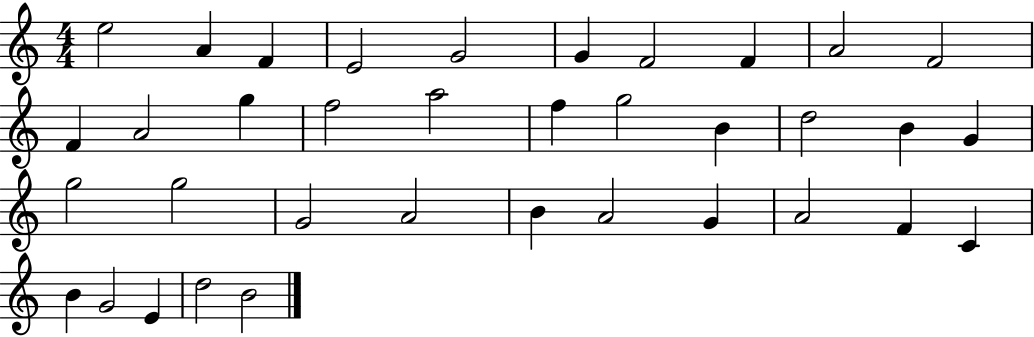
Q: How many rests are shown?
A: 0